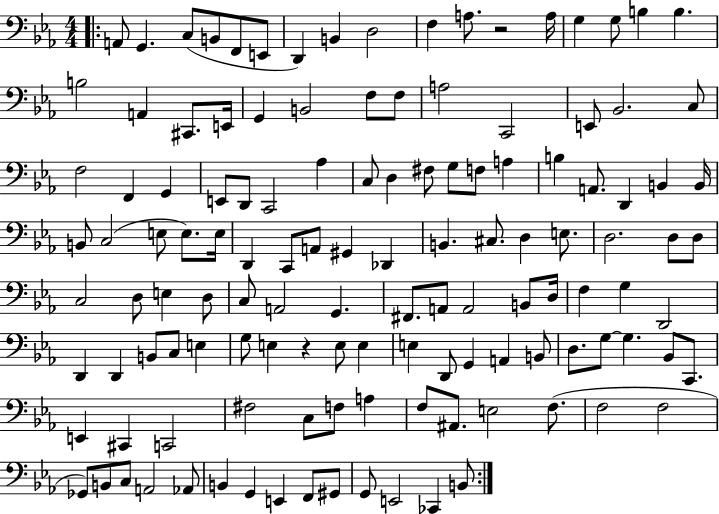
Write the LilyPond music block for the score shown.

{
  \clef bass
  \numericTimeSignature
  \time 4/4
  \key ees \major
  \repeat volta 2 { \bar ".|:" a,8 g,4. c8( b,8 f,8 e,8 | d,4) b,4 d2 | f4 a8. r2 a16 | g4 g8 b4 b4. | \break b2 a,4 cis,8. e,16 | g,4 b,2 f8 f8 | a2 c,2 | e,8 bes,2. c8 | \break f2 f,4 g,4 | e,8 d,8 c,2 aes4 | c8 d4 fis8 g8 f8 a4 | b4 a,8. d,4 b,4 b,16 | \break b,8 c2( e8 e8.) e16 | d,4 c,8 a,8 gis,4 des,4 | b,4. cis8. d4 e8. | d2. d8 d8 | \break c2 d8 e4 d8 | c8 a,2 g,4. | fis,8. a,8 a,2 b,8 d16 | f4 g4 d,2 | \break d,4 d,4 b,8 c8 e4 | g8 e4 r4 e8 e4 | e4 d,8 g,4 a,4 b,8 | d8. g8~ g4. bes,8 c,8. | \break e,4 cis,4 c,2 | fis2 c8 f8 a4 | f8 ais,8. e2 f8.( | f2 f2 | \break ges,8) b,8 c8 a,2 aes,8 | b,4 g,4 e,4 f,8 gis,8 | g,8 e,2 ces,4 b,8 | }
}